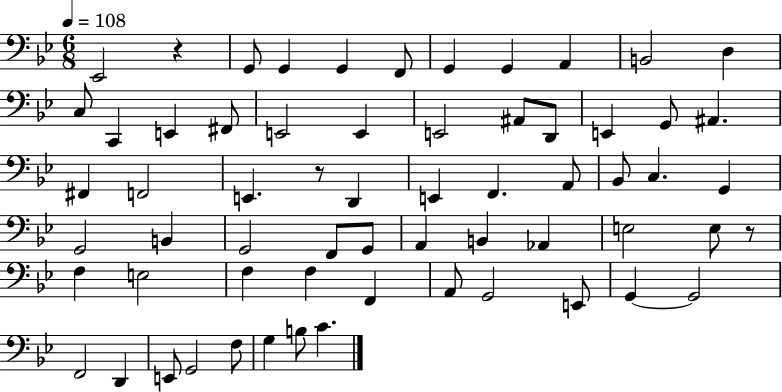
Eb2/h R/q G2/e G2/q G2/q F2/e G2/q G2/q A2/q B2/h D3/q C3/e C2/q E2/q F#2/e E2/h E2/q E2/h A#2/e D2/e E2/q G2/e A#2/q. F#2/q F2/h E2/q. R/e D2/q E2/q F2/q. A2/e Bb2/e C3/q. G2/q G2/h B2/q G2/h F2/e G2/e A2/q B2/q Ab2/q E3/h E3/e R/e F3/q E3/h F3/q F3/q F2/q A2/e G2/h E2/e G2/q G2/h F2/h D2/q E2/e G2/h F3/e G3/q B3/e C4/q.